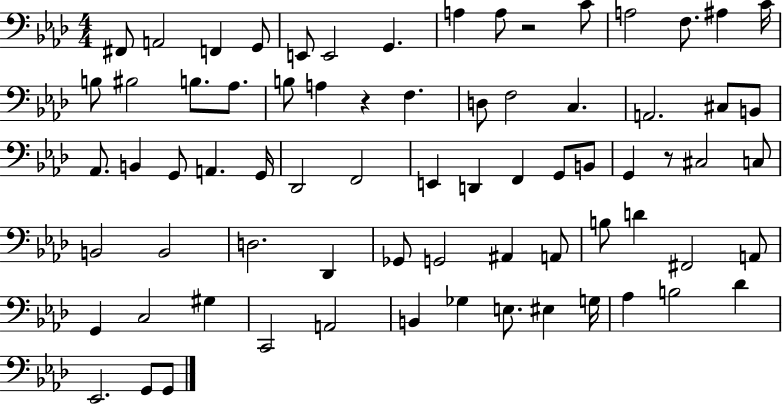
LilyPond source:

{
  \clef bass
  \numericTimeSignature
  \time 4/4
  \key aes \major
  fis,8 a,2 f,4 g,8 | e,8 e,2 g,4. | a4 a8 r2 c'8 | a2 f8. ais4 c'16 | \break b8 bis2 b8. aes8. | b8 a4 r4 f4. | d8 f2 c4. | a,2. cis8 b,8 | \break aes,8. b,4 g,8 a,4. g,16 | des,2 f,2 | e,4 d,4 f,4 g,8 b,8 | g,4 r8 cis2 c8 | \break b,2 b,2 | d2. des,4 | ges,8 g,2 ais,4 a,8 | b8 d'4 fis,2 a,8 | \break g,4 c2 gis4 | c,2 a,2 | b,4 ges4 e8. eis4 g16 | aes4 b2 des'4 | \break ees,2. g,8 g,8 | \bar "|."
}